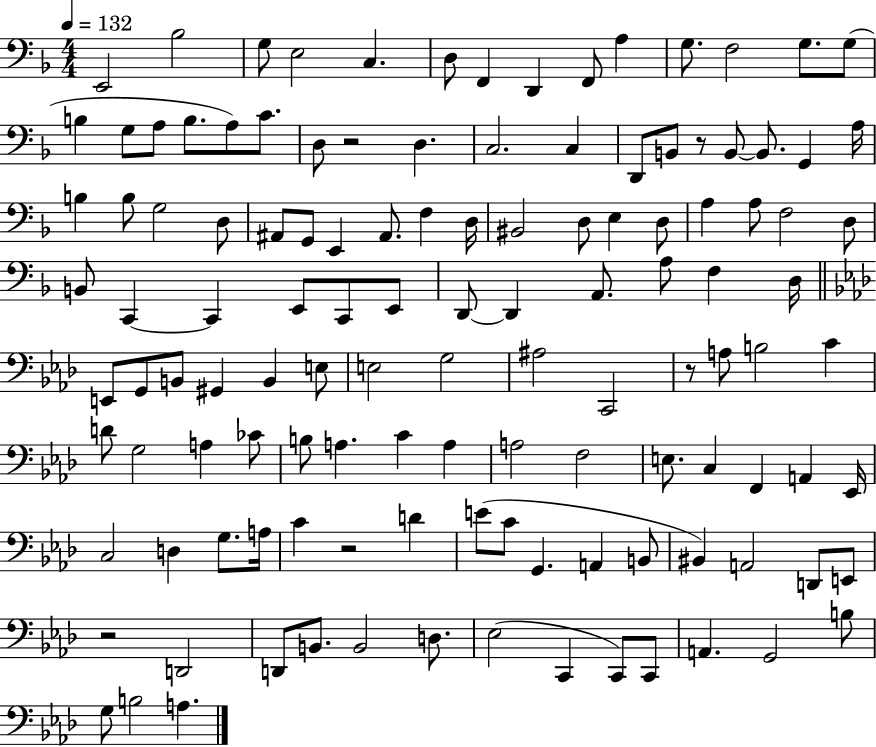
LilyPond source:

{
  \clef bass
  \numericTimeSignature
  \time 4/4
  \key f \major
  \tempo 4 = 132
  e,2 bes2 | g8 e2 c4. | d8 f,4 d,4 f,8 a4 | g8. f2 g8. g8( | \break b4 g8 a8 b8. a8) c'8. | d8 r2 d4. | c2. c4 | d,8 b,8 r8 b,8~ b,8. g,4 a16 | \break b4 b8 g2 d8 | ais,8 g,8 e,4 ais,8. f4 d16 | bis,2 d8 e4 d8 | a4 a8 f2 d8 | \break b,8 c,4~ c,4 e,8 c,8 e,8 | d,8~ d,4 a,8. a8 f4 d16 | \bar "||" \break \key aes \major e,8 g,8 b,8 gis,4 b,4 e8 | e2 g2 | ais2 c,2 | r8 a8 b2 c'4 | \break d'8 g2 a4 ces'8 | b8 a4. c'4 a4 | a2 f2 | e8. c4 f,4 a,4 ees,16 | \break c2 d4 g8. a16 | c'4 r2 d'4 | e'8( c'8 g,4. a,4 b,8 | bis,4) a,2 d,8 e,8 | \break r2 d,2 | d,8 b,8. b,2 d8. | ees2( c,4 c,8) c,8 | a,4. g,2 b8 | \break g8 b2 a4. | \bar "|."
}